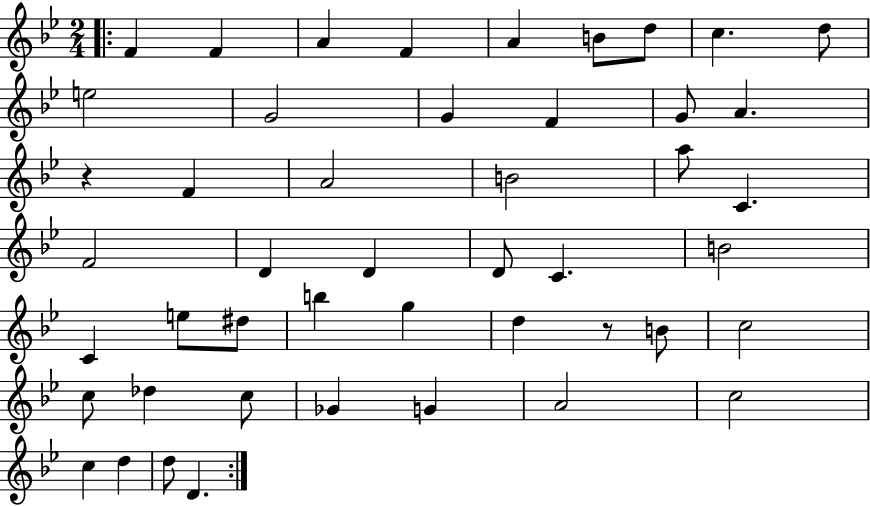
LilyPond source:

{
  \clef treble
  \numericTimeSignature
  \time 2/4
  \key bes \major
  \repeat volta 2 { \bar ".|:" f'4 f'4 | a'4 f'4 | a'4 b'8 d''8 | c''4. d''8 | \break e''2 | g'2 | g'4 f'4 | g'8 a'4. | \break r4 f'4 | a'2 | b'2 | a''8 c'4. | \break f'2 | d'4 d'4 | d'8 c'4. | b'2 | \break c'4 e''8 dis''8 | b''4 g''4 | d''4 r8 b'8 | c''2 | \break c''8 des''4 c''8 | ges'4 g'4 | a'2 | c''2 | \break c''4 d''4 | d''8 d'4. | }
}